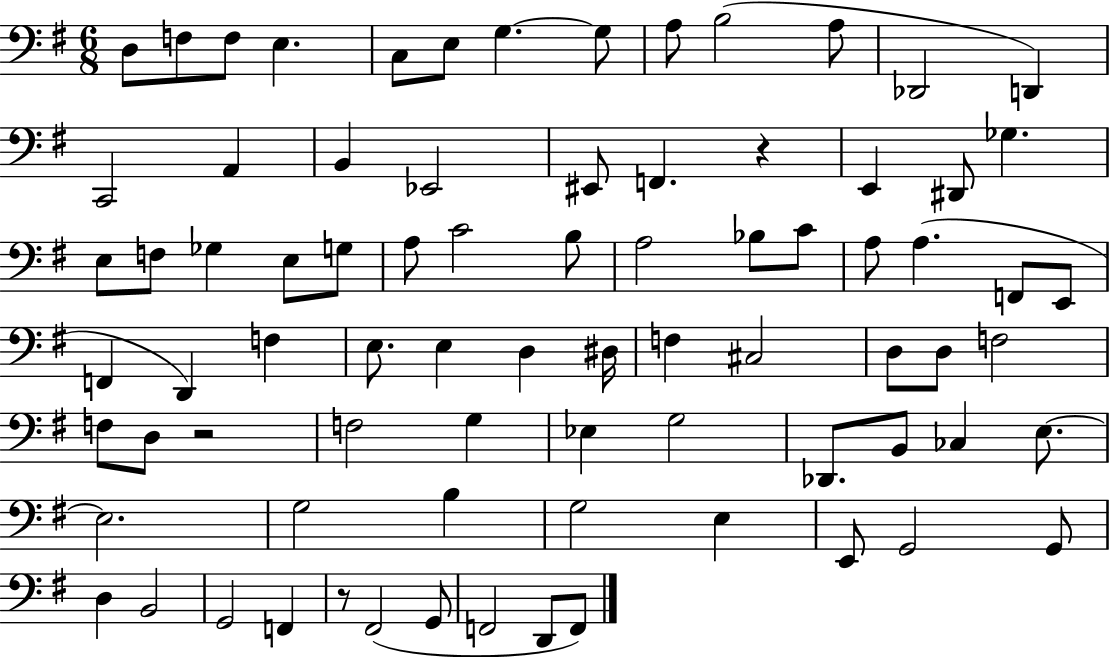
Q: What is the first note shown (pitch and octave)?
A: D3